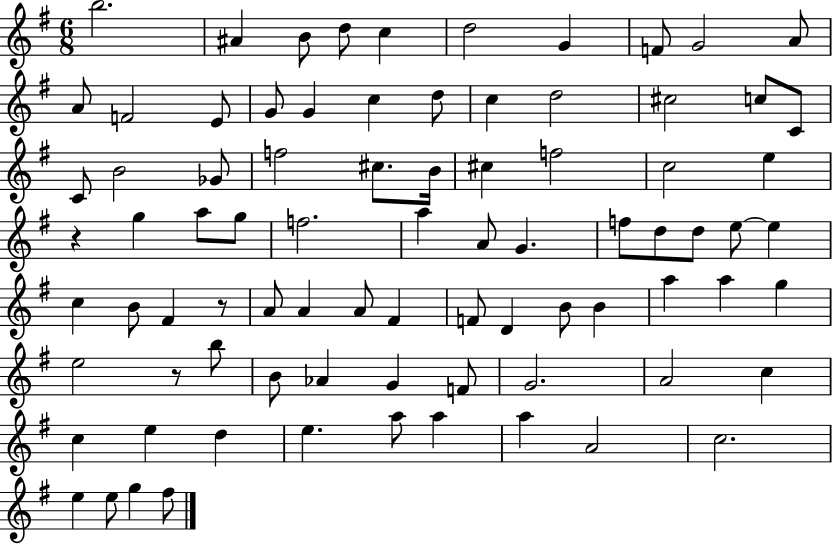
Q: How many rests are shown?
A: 3